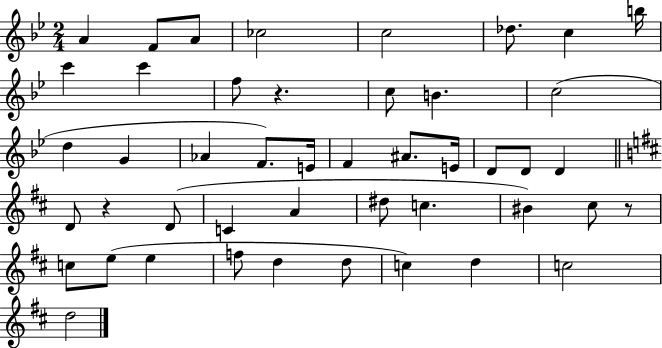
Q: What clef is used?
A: treble